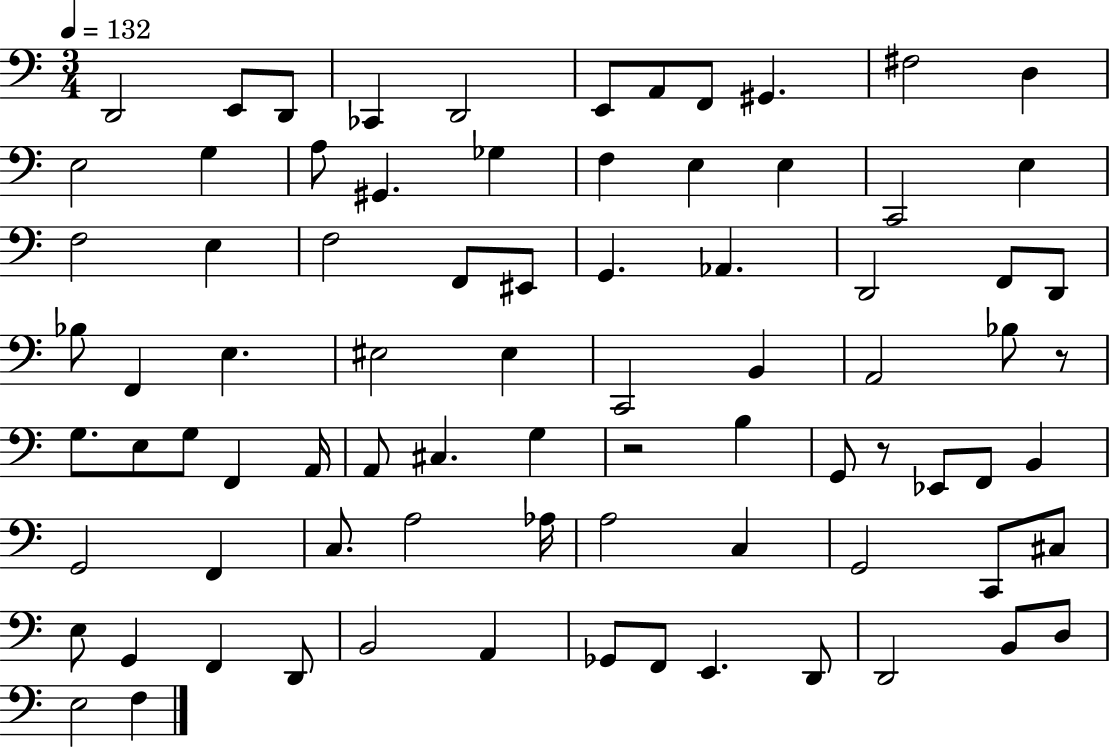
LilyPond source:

{
  \clef bass
  \numericTimeSignature
  \time 3/4
  \key c \major
  \tempo 4 = 132
  d,2 e,8 d,8 | ces,4 d,2 | e,8 a,8 f,8 gis,4. | fis2 d4 | \break e2 g4 | a8 gis,4. ges4 | f4 e4 e4 | c,2 e4 | \break f2 e4 | f2 f,8 eis,8 | g,4. aes,4. | d,2 f,8 d,8 | \break bes8 f,4 e4. | eis2 eis4 | c,2 b,4 | a,2 bes8 r8 | \break g8. e8 g8 f,4 a,16 | a,8 cis4. g4 | r2 b4 | g,8 r8 ees,8 f,8 b,4 | \break g,2 f,4 | c8. a2 aes16 | a2 c4 | g,2 c,8 cis8 | \break e8 g,4 f,4 d,8 | b,2 a,4 | ges,8 f,8 e,4. d,8 | d,2 b,8 d8 | \break e2 f4 | \bar "|."
}